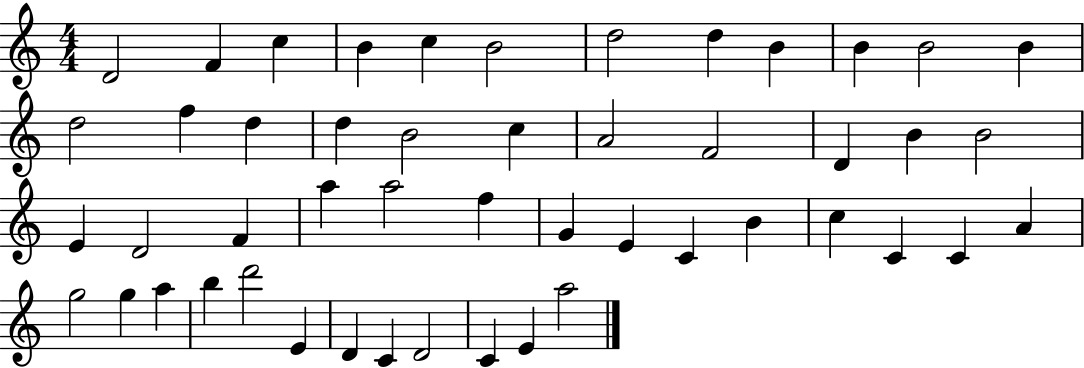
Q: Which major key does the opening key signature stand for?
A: C major